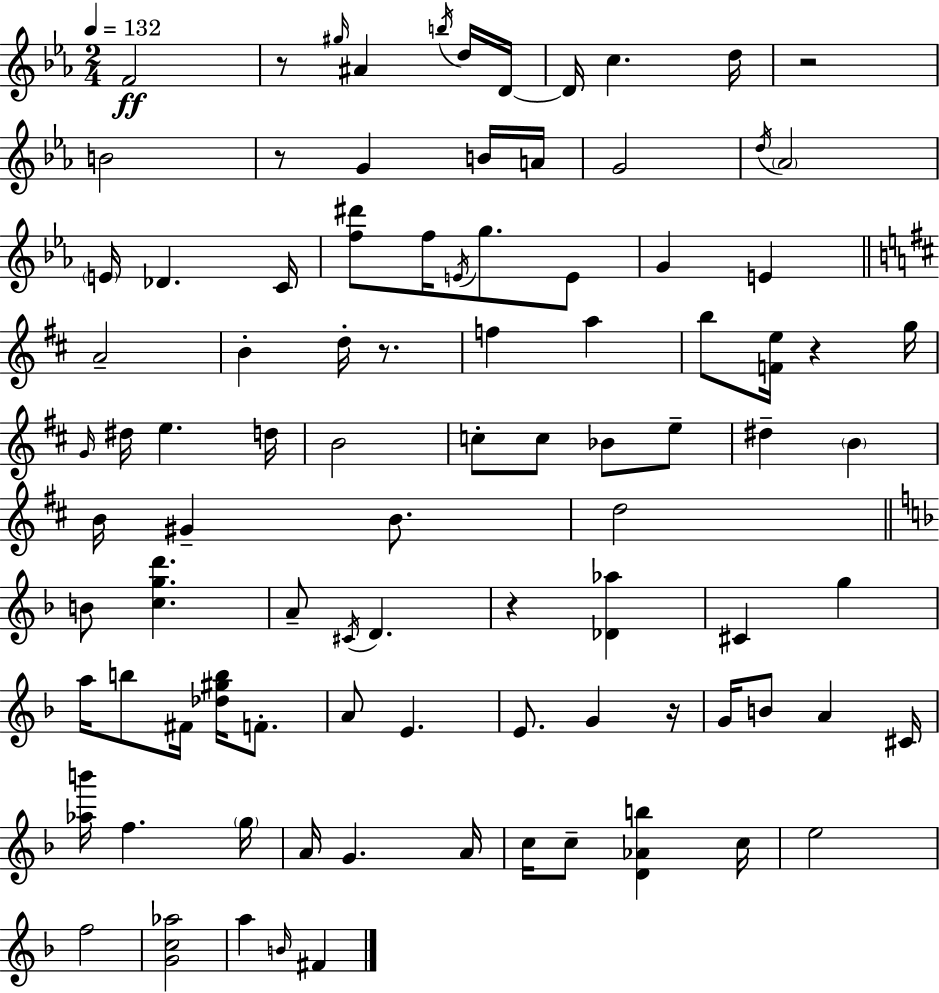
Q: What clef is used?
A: treble